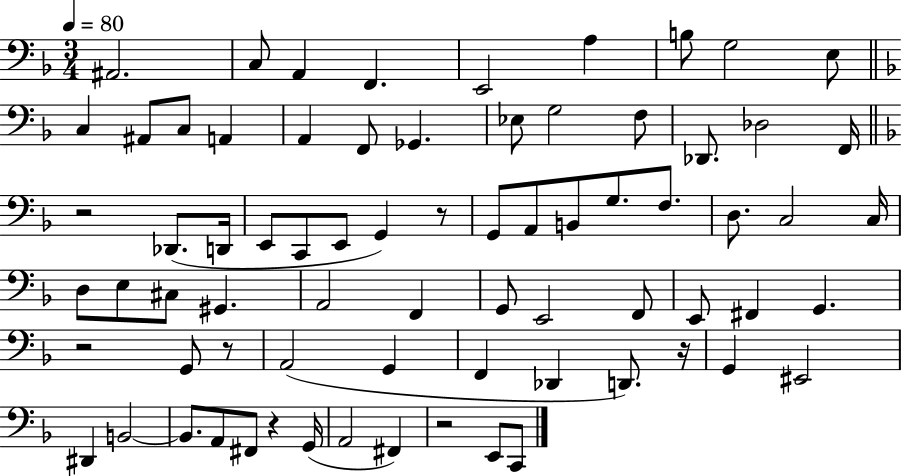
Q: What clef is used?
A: bass